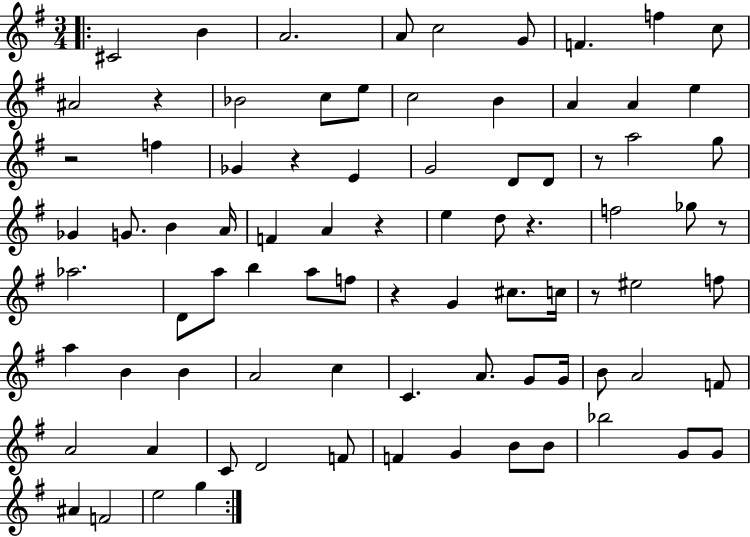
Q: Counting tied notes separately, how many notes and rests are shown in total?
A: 84